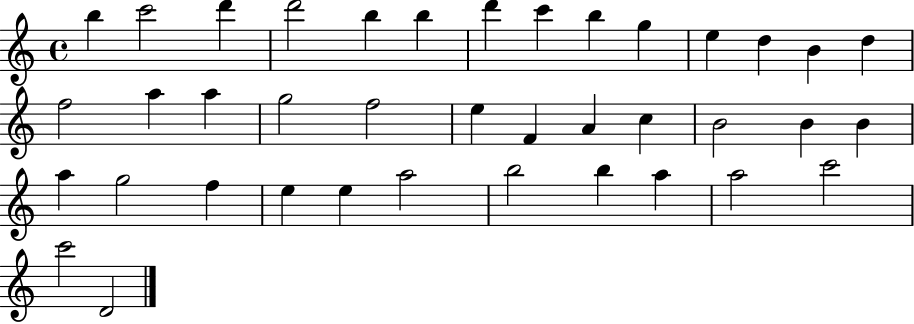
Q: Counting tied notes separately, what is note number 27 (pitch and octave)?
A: A5